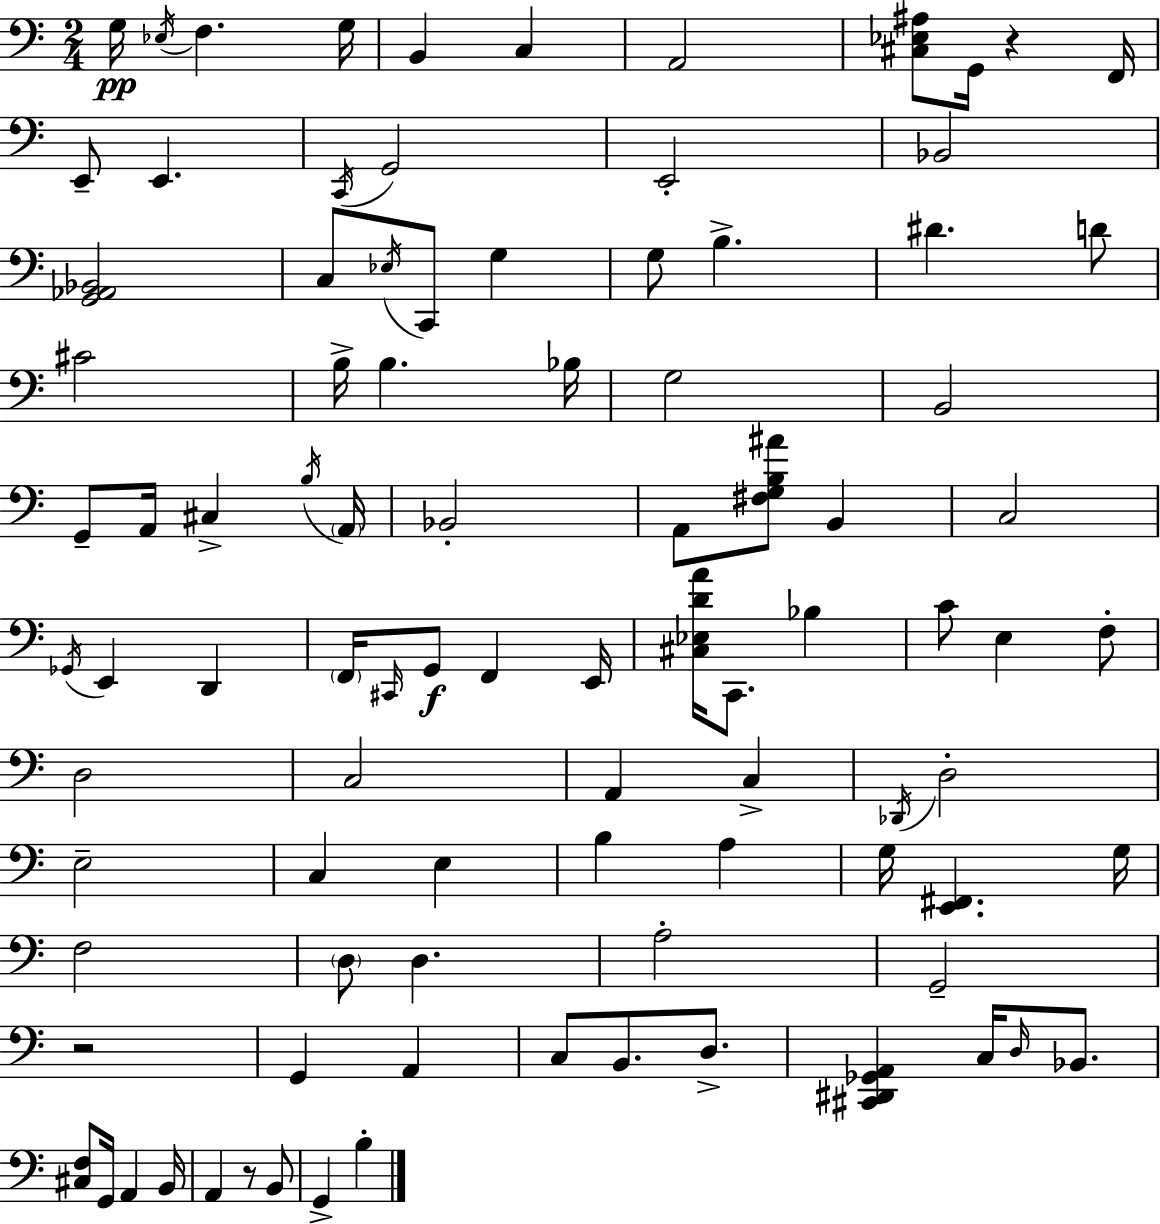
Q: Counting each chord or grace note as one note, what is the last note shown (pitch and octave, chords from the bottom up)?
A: B3